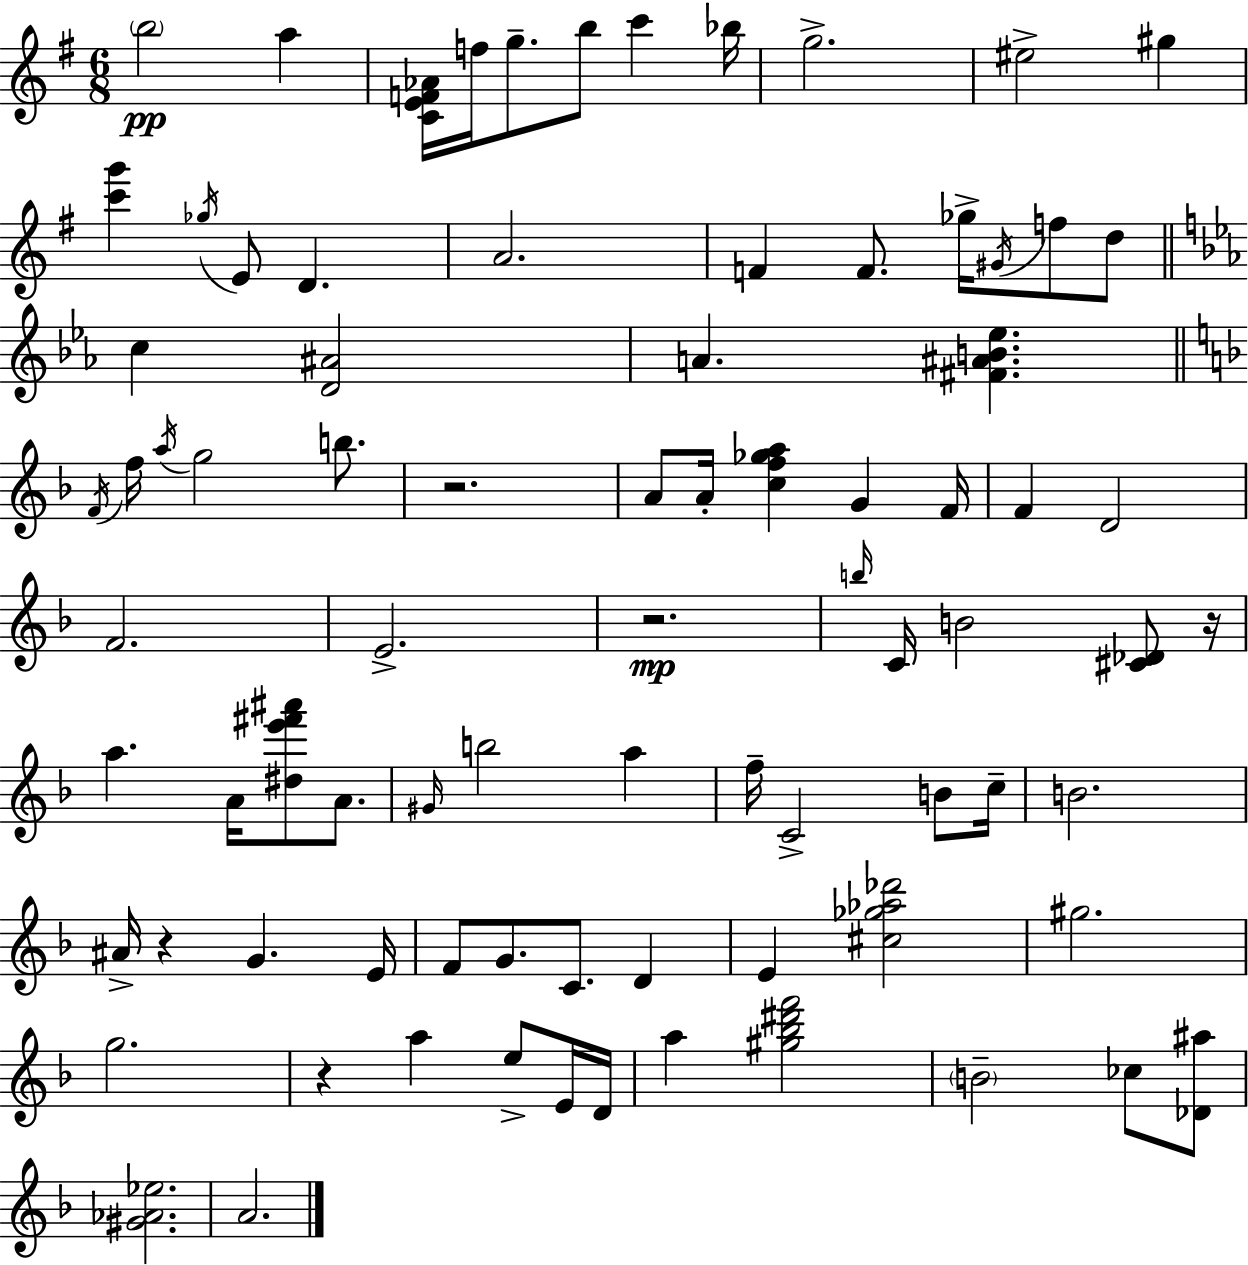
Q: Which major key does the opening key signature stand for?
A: G major